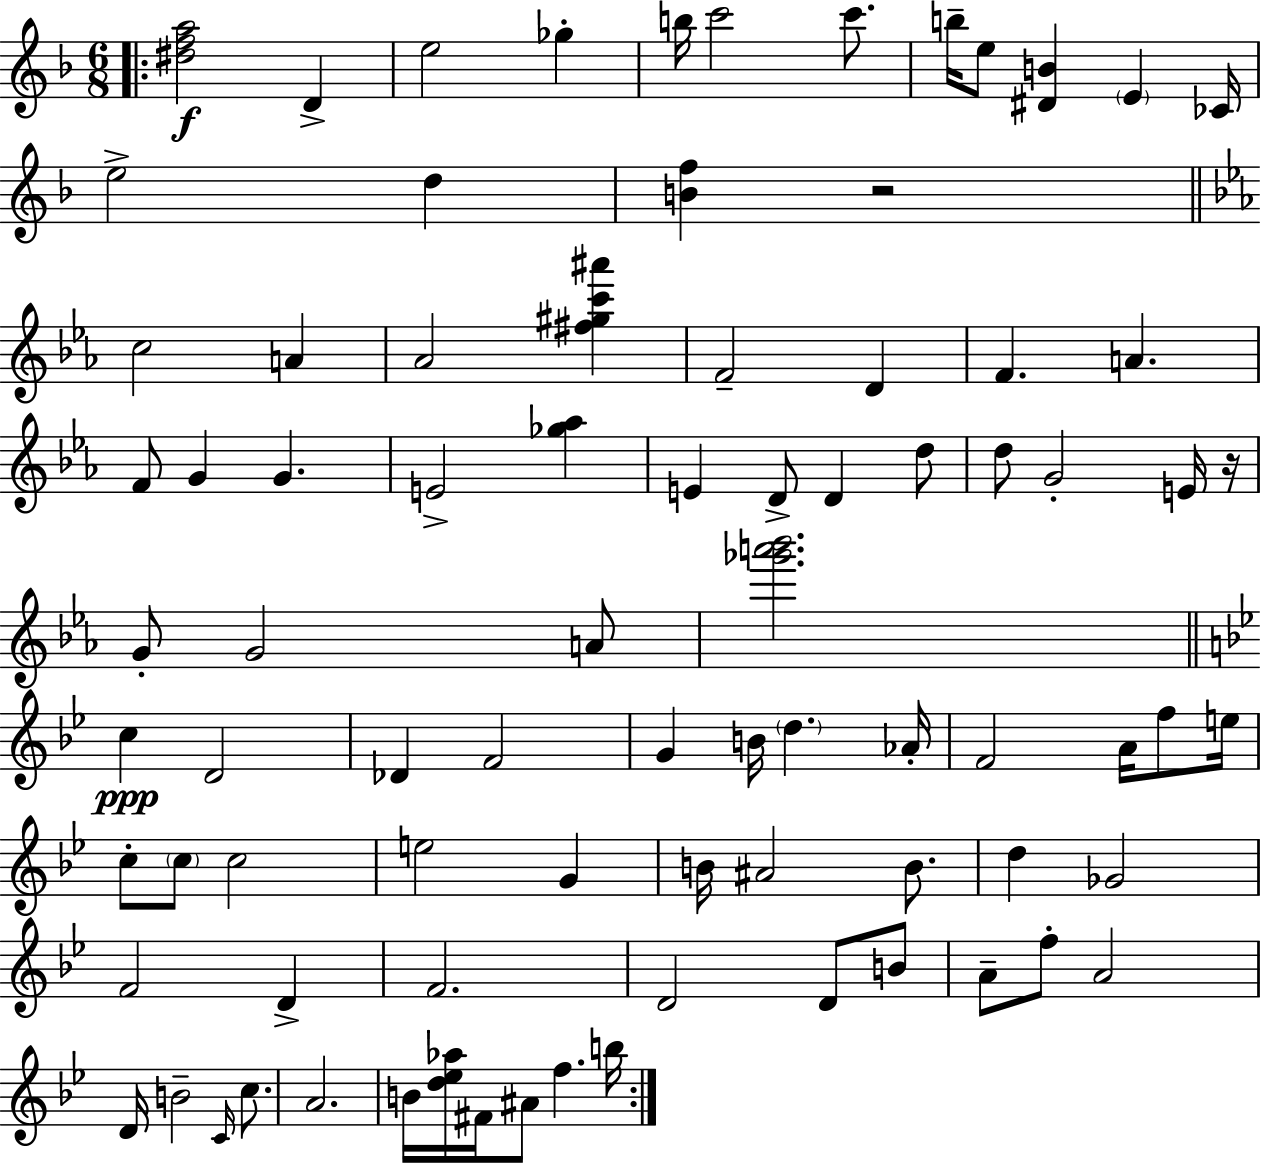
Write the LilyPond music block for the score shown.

{
  \clef treble
  \numericTimeSignature
  \time 6/8
  \key d \minor
  \repeat volta 2 { \bar ".|:" <dis'' f'' a''>2\f d'4-> | e''2 ges''4-. | b''16 c'''2 c'''8. | b''16-- e''8 <dis' b'>4 \parenthesize e'4 ces'16 | \break e''2-> d''4 | <b' f''>4 r2 | \bar "||" \break \key ees \major c''2 a'4 | aes'2 <fis'' gis'' c''' ais'''>4 | f'2-- d'4 | f'4. a'4. | \break f'8 g'4 g'4. | e'2-> <ges'' aes''>4 | e'4 d'8-> d'4 d''8 | d''8 g'2-. e'16 r16 | \break g'8-. g'2 a'8 | <ges''' a''' bes'''>2. | \bar "||" \break \key g \minor c''4\ppp d'2 | des'4 f'2 | g'4 b'16 \parenthesize d''4. aes'16-. | f'2 a'16 f''8 e''16 | \break c''8-. \parenthesize c''8 c''2 | e''2 g'4 | b'16 ais'2 b'8. | d''4 ges'2 | \break f'2 d'4-> | f'2. | d'2 d'8 b'8 | a'8-- f''8-. a'2 | \break d'16 b'2-- \grace { c'16 } c''8. | a'2. | b'16 <d'' ees'' aes''>16 fis'16 ais'8 f''4. b''16 | }
}